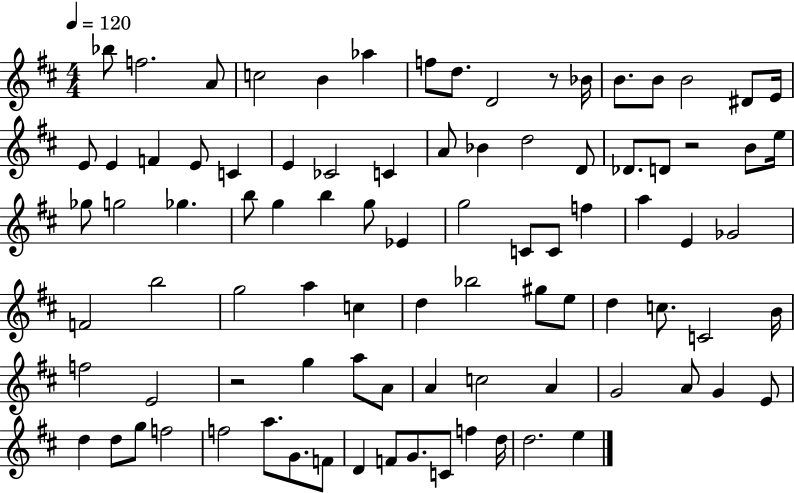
Bb5/e F5/h. A4/e C5/h B4/q Ab5/q F5/e D5/e. D4/h R/e Bb4/s B4/e. B4/e B4/h D#4/e E4/s E4/e E4/q F4/q E4/e C4/q E4/q Cb4/h C4/q A4/e Bb4/q D5/h D4/e Db4/e. D4/e R/h B4/e E5/s Gb5/e G5/h Gb5/q. B5/e G5/q B5/q G5/e Eb4/q G5/h C4/e C4/e F5/q A5/q E4/q Gb4/h F4/h B5/h G5/h A5/q C5/q D5/q Bb5/h G#5/e E5/e D5/q C5/e. C4/h B4/s F5/h E4/h R/h G5/q A5/e A4/e A4/q C5/h A4/q G4/h A4/e G4/q E4/e D5/q D5/e G5/e F5/h F5/h A5/e. G4/e. F4/e D4/q F4/e G4/e. C4/e F5/q D5/s D5/h. E5/q